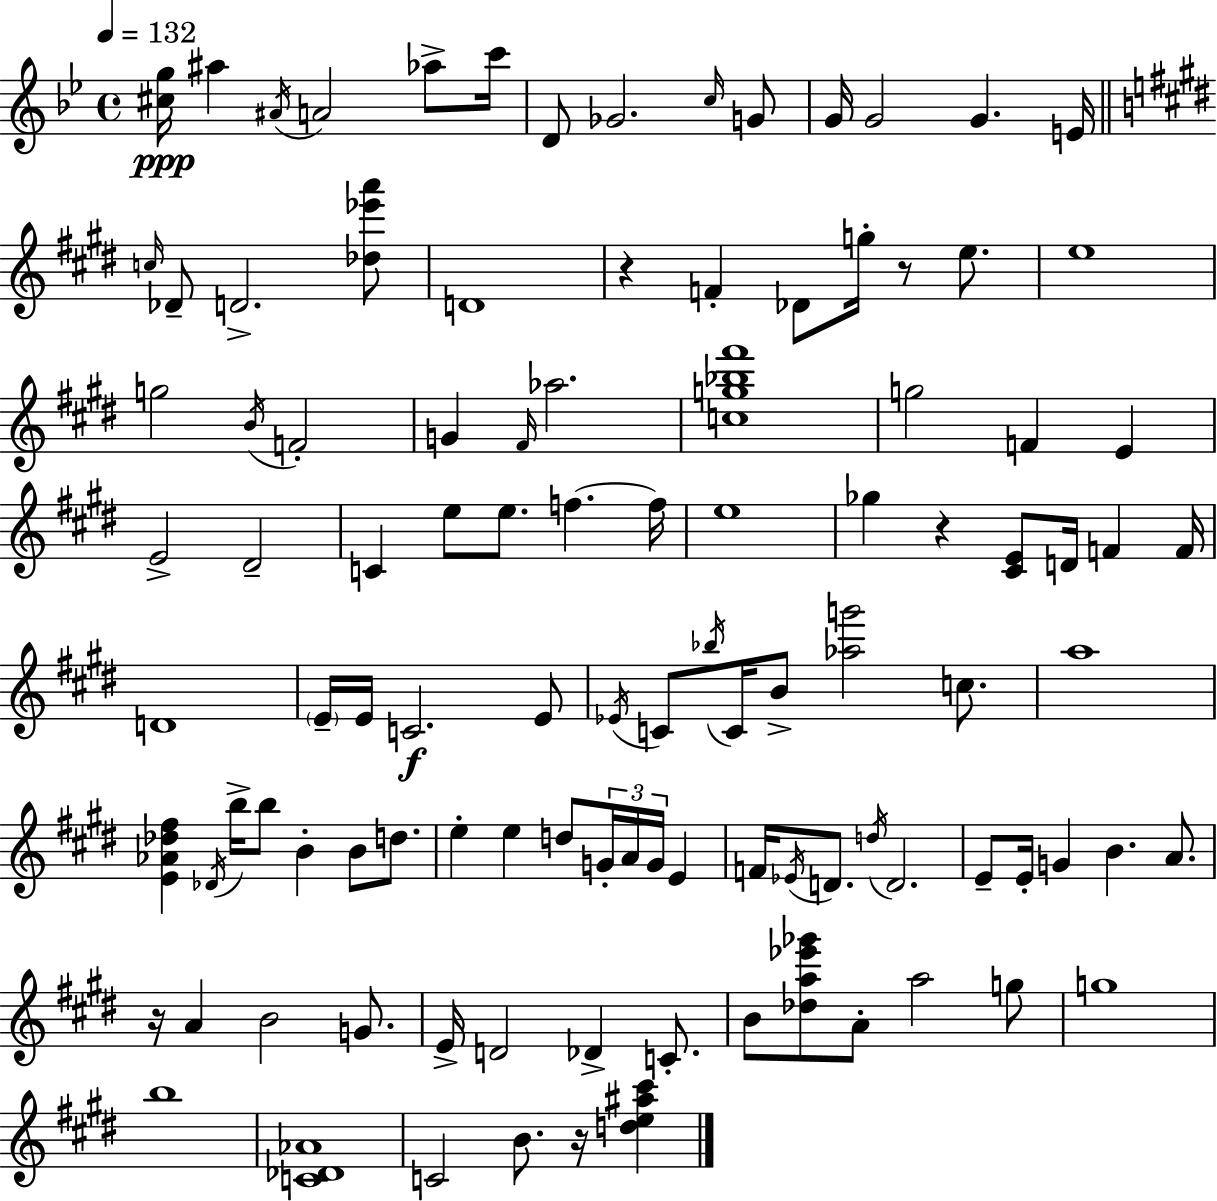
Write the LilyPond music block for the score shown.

{
  \clef treble
  \time 4/4
  \defaultTimeSignature
  \key bes \major
  \tempo 4 = 132
  <cis'' g''>16\ppp ais''4 \acciaccatura { ais'16 } a'2 aes''8-> c'''16 | d'8 ges'2. \grace { c''16 } g'8 | g'16 g'2 g'4. e'16 | \bar "||" \break \key e \major \grace { c''16 } des'8-- d'2.-> <des'' ees''' a'''>8 | d'1 | r4 f'4-. des'8 g''16-. r8 e''8. | e''1 | \break g''2 \acciaccatura { b'16 } f'2-. | g'4 \grace { fis'16 } aes''2. | <c'' g'' bes'' fis'''>1 | g''2 f'4 e'4 | \break e'2-> dis'2-- | c'4 e''8 e''8. f''4.~ f''16 | e''1 | ges''4 r4 <cis' e'>8 d'16 f'4 f'16 | \break d'1 | \parenthesize e'16-- e'16 c'2.\f e'8 | \acciaccatura { ees'16 } c'8 \acciaccatura { bes''16 } c'16 b'8-> <aes'' g'''>2 c''8. | a''1 | \break <e' aes' des'' fis''>4 \acciaccatura { des'16 } b''16-> b''8 b'4-. b'8 d''8. | e''4-. e''4 d''8 \tuplet 3/2 { g'16-. a'16 g'16 } e'4 | f'16 \acciaccatura { ees'16 } d'8. \acciaccatura { d''16 } d'2. | e'8-- e'16-. g'4 b'4. a'8. | \break r16 a'4 b'2 g'8. | e'16-> d'2 des'4-> c'8.-. | b'8 <des'' a'' ees''' ges'''>8 a'8-. a''2 g''8 | g''1 | \break b''1 | <c' des' aes'>1 | c'2 b'8. r16 <d'' e'' ais'' cis'''>4 | \bar "|."
}